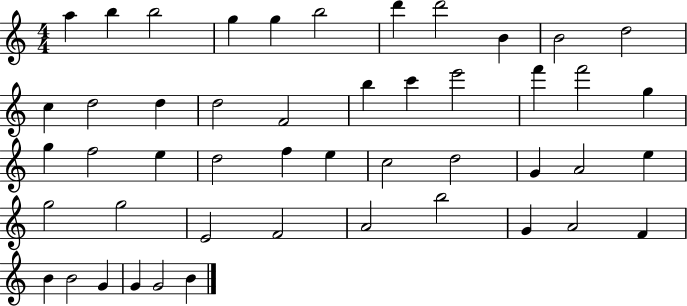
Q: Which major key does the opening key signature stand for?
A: C major